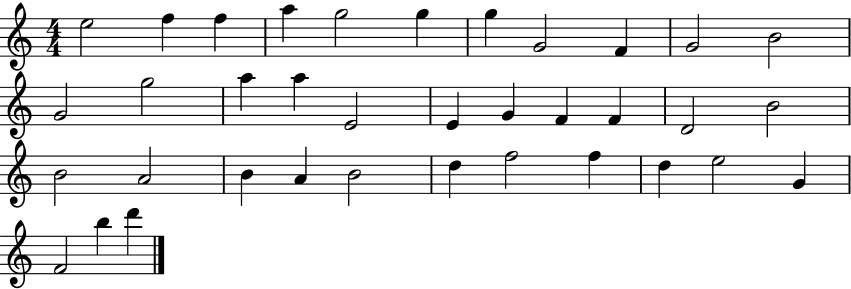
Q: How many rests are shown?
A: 0